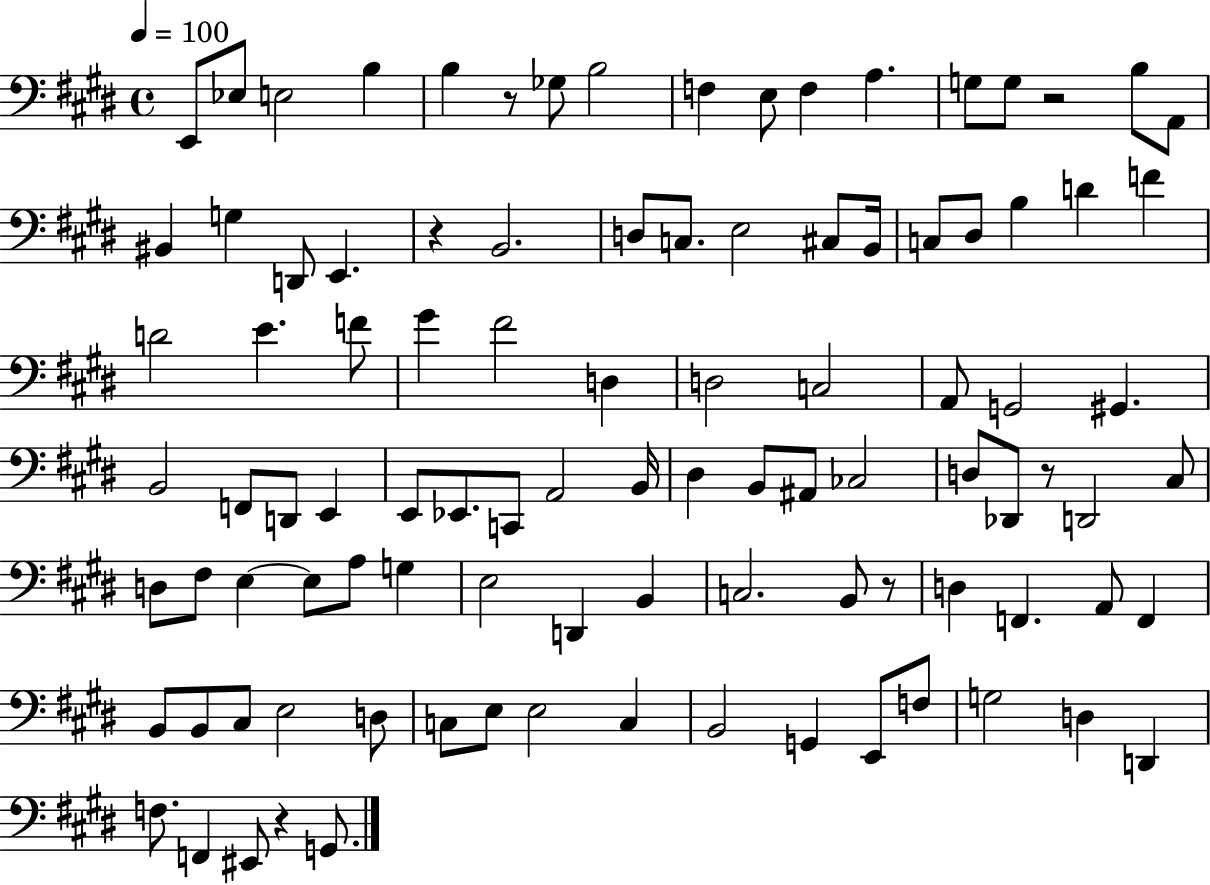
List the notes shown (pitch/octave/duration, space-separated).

E2/e Eb3/e E3/h B3/q B3/q R/e Gb3/e B3/h F3/q E3/e F3/q A3/q. G3/e G3/e R/h B3/e A2/e B#2/q G3/q D2/e E2/q. R/q B2/h. D3/e C3/e. E3/h C#3/e B2/s C3/e D#3/e B3/q D4/q F4/q D4/h E4/q. F4/e G#4/q F#4/h D3/q D3/h C3/h A2/e G2/h G#2/q. B2/h F2/e D2/e E2/q E2/e Eb2/e. C2/e A2/h B2/s D#3/q B2/e A#2/e Cb3/h D3/e Db2/e R/e D2/h C#3/e D3/e F#3/e E3/q E3/e A3/e G3/q E3/h D2/q B2/q C3/h. B2/e R/e D3/q F2/q. A2/e F2/q B2/e B2/e C#3/e E3/h D3/e C3/e E3/e E3/h C3/q B2/h G2/q E2/e F3/e G3/h D3/q D2/q F3/e. F2/q E#2/e R/q G2/e.